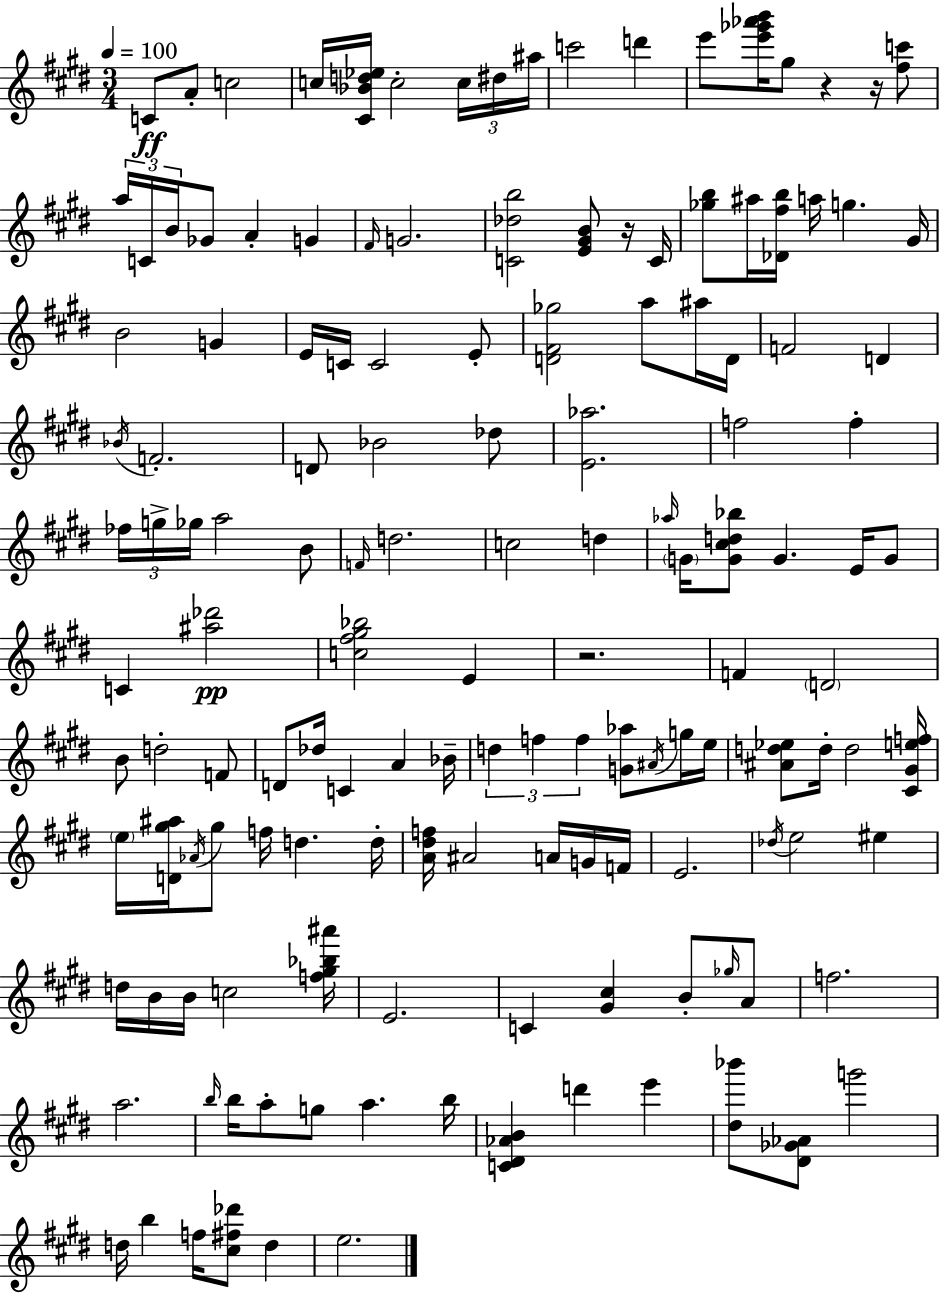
C4/e A4/e C5/h C5/s [C#4,Bb4,D5,Eb5]/s C5/h 3(C5/s D#5/s A#5/s) C6/h D6/q E6/e [E6,Gb6,Ab6,B6]/s G#5/e R/q R/s [F#5,C6]/e 3(A5/s C4/s B4/s) Gb4/e A4/q G4/q {F#4/s} G4/h. [C4,Db5,B5]/h [E4,G#4,B4]/e R/s C4/s [Gb5,B5]/e A#5/s [Db4,F#5,B5]/s A5/s G5/q. G#4/s B4/h G4/q E4/s C4/s C4/h E4/e [D4,F#4,Gb5]/h A5/e A#5/s D4/s F4/h D4/q {Bb4/s} F4/h. D4/e Bb4/h Db5/e [E4,Ab5]/h. F5/h F5/q 3(Fb5/s G5/s Gb5/s) A5/h B4/e {F4/s} D5/h. C5/h D5/q {Ab5/s} G4/s [G4,C#5,D5,Bb5]/e G4/q. E4/s G4/e C4/q [A#5,Db6]/h [C5,F#5,G#5,Bb5]/h E4/q R/h. F4/q D4/h B4/e D5/h F4/e D4/e Db5/s C4/q A4/q Bb4/s 3(D5/q F5/q F5/q) [G4,Ab5]/e {A#4/s} G5/s E5/s [A#4,D5,Eb5]/e D5/s D5/h [C#4,G#4,E5,F5]/s E5/s [D4,G#5,A#5]/s {Ab4/s} G#5/e F5/s D5/q. D5/s [A4,D#5,F5]/s A#4/h A4/s G4/s F4/s E4/h. {Db5/s} E5/h E#5/q D5/s B4/s B4/s C5/h [F5,G#5,Bb5,A#6]/s E4/h. C4/q [G#4,C#5]/q B4/e {Gb5/s} A4/e F5/h. A5/h. {B5/s} B5/s A5/e G5/e A5/q. B5/s [C4,D#4,Ab4,B4]/q D6/q E6/q [D#5,Bb6]/e [D#4,Gb4,Ab4]/e G6/h D5/s B5/q F5/s [C#5,F#5,Db6]/e D5/q E5/h.